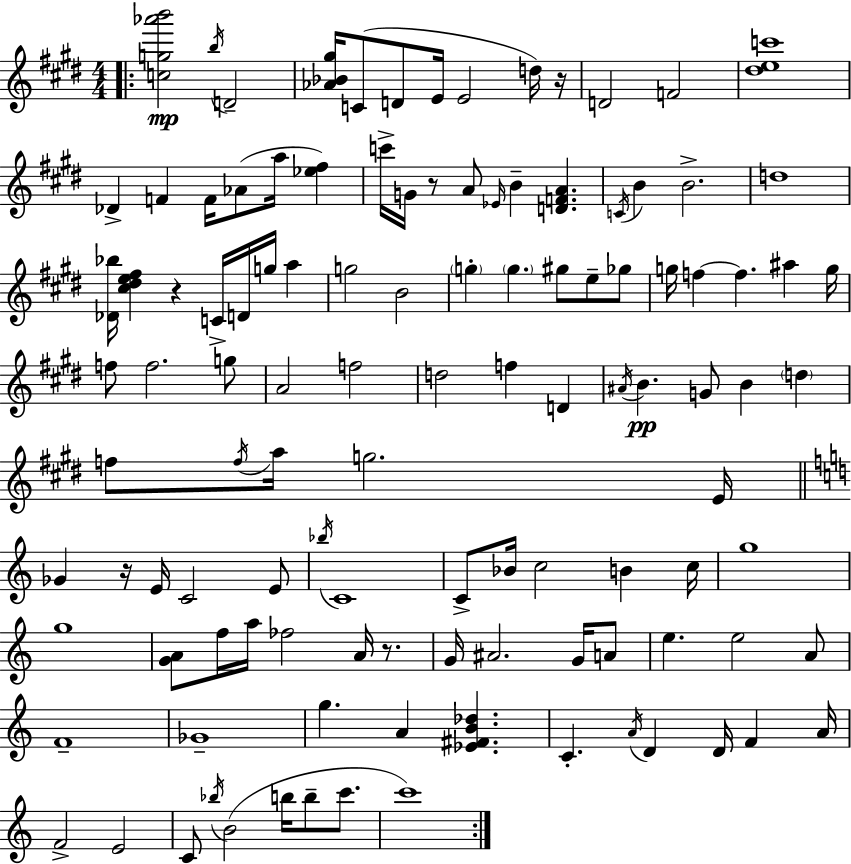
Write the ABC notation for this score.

X:1
T:
M:4/4
L:1/8
K:E
|: !mp![=c=g_a'b']4 {/b/2} !tenuto!=D4 | [_A_Bg]/2 (=C =D E/2 E4 =d/2) z/2 | =D4 =F4 | [de=c']8 |
!accent!_D2 =F2 =F/2 (_A =a/2 [_e^f]2) | !accent!=c'/2 =G/2 z A {_E/2} !tenuto!B2 [=D=FA]3 | {/=C/2} B2 !accent!B6 | =d8 |
[_D_b]/2 [c^def]2 z2 !accent!=C/2 =D/2 =g/2 a2 | =g4 B4 | .=g2 =g3 ^g !tenuto!e _g | =g/2 =f2- =f3 ^a2 =g/2 |
=f =f6 =g | A4 =f4 | =d4 =f2 =D2 | {/^A/2} !pp!B3 =G B2 =d2 |
=f {/=f/2} a/2 =g6 E/2 ||
K:C
_G2 z/2 E/2 C4 E | {/_b/2} C8 | !accent!C _B/2 c4 =B2 c/2 | g8 |
g8 | [GA] f/2 a/2 _f4 A/2 z3/2 | G/2 ^A6 G/2 =A | e3 e4 A |
!tenuto!F8 | !tenuto!_G8 | g3 A2 [_E^FB_d]3 | .C3 {/A/2} D2 D/2 F2 A/2 |
!accent!F4 E4 | C {/_b/2} (=B4 =b/2 !tenuto!=b c'3/2 | c'8) :|